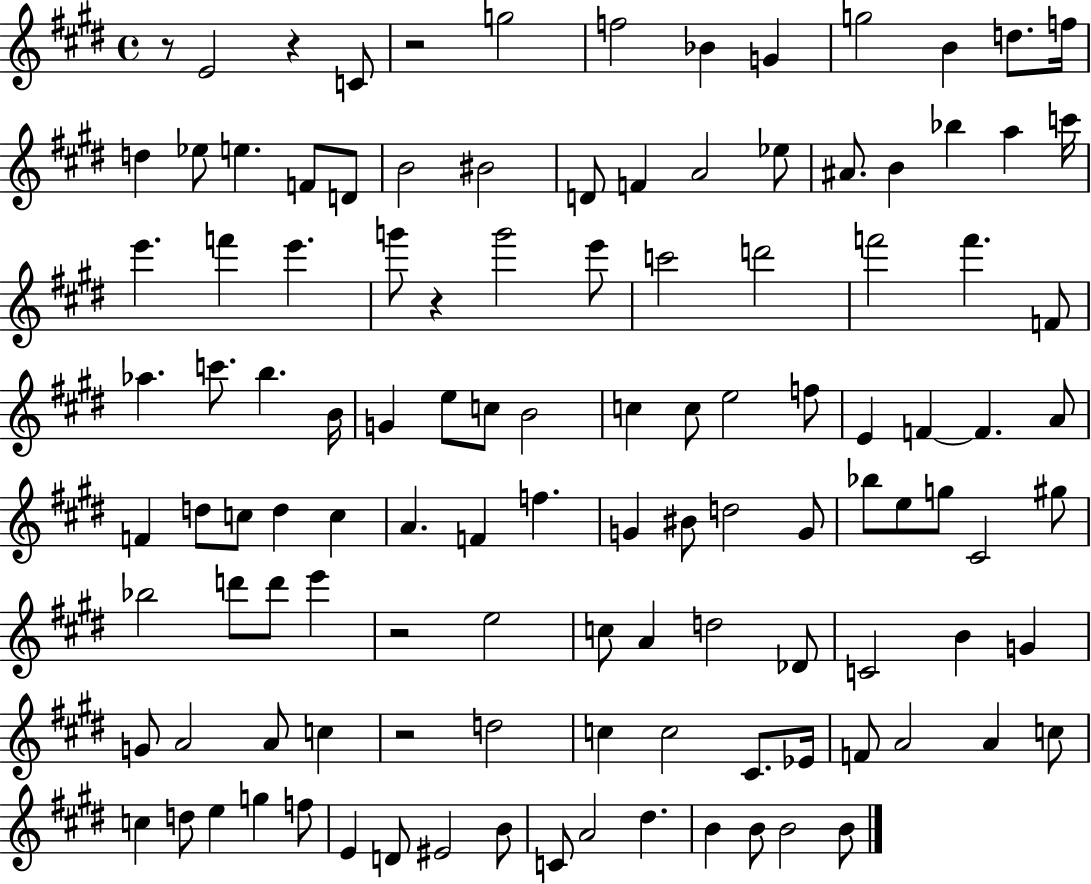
X:1
T:
M:C
L:1/8
K:E
z E4 z2 =C | z4 =g4 | =f4 _B2 =G2 | =g4 B2 =d3/2 =f/2 |
=d2 _e =e3 =F =D | B4 ^B4 | =D =F2 A4 _e | ^A3/2 B2 _b2 =a2 =c'/2 |
e'3 =f'2 e'3 | =g' z2 =g'4 e' | =c'4 =d'4 | =f'4 =f'3 =F |
_a3 =c'3/2 b3 B/2 | =G2 e =c B4 | =c2 =c e4 =f | E2 =F2- =F3 A |
=F2 =d =c =d2 =c2 | A3 =F2 =f3 | =G2 ^B =d4 =G | _b e =g C4 ^g |
_b4 =d' =d' e'2 | z4 e4 | =c A2 =d4 _D | =C4 B2 =G2 |
=G A4 A =c2 | z4 =d4 | =c2 =c4 ^C3/2 _E/2 | =F A4 A2 =c |
=c2 =d e2 =g2 =f | E2 =D ^E4 B | =C A4 d3 | B2 B B4 B |]